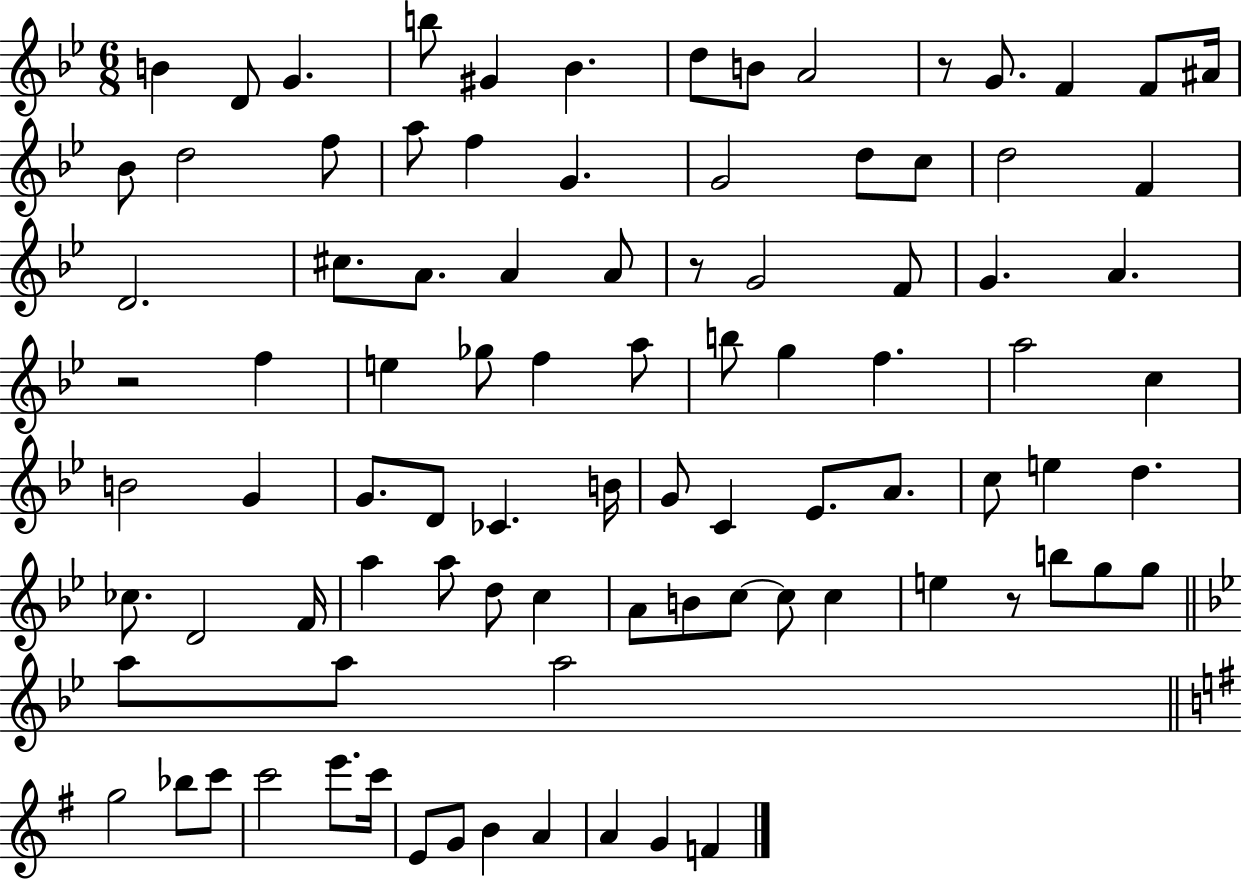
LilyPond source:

{
  \clef treble
  \numericTimeSignature
  \time 6/8
  \key bes \major
  b'4 d'8 g'4. | b''8 gis'4 bes'4. | d''8 b'8 a'2 | r8 g'8. f'4 f'8 ais'16 | \break bes'8 d''2 f''8 | a''8 f''4 g'4. | g'2 d''8 c''8 | d''2 f'4 | \break d'2. | cis''8. a'8. a'4 a'8 | r8 g'2 f'8 | g'4. a'4. | \break r2 f''4 | e''4 ges''8 f''4 a''8 | b''8 g''4 f''4. | a''2 c''4 | \break b'2 g'4 | g'8. d'8 ces'4. b'16 | g'8 c'4 ees'8. a'8. | c''8 e''4 d''4. | \break ces''8. d'2 f'16 | a''4 a''8 d''8 c''4 | a'8 b'8 c''8~ c''8 c''4 | e''4 r8 b''8 g''8 g''8 | \break \bar "||" \break \key g \minor a''8 a''8 a''2 | \bar "||" \break \key e \minor g''2 bes''8 c'''8 | c'''2 e'''8. c'''16 | e'8 g'8 b'4 a'4 | a'4 g'4 f'4 | \break \bar "|."
}